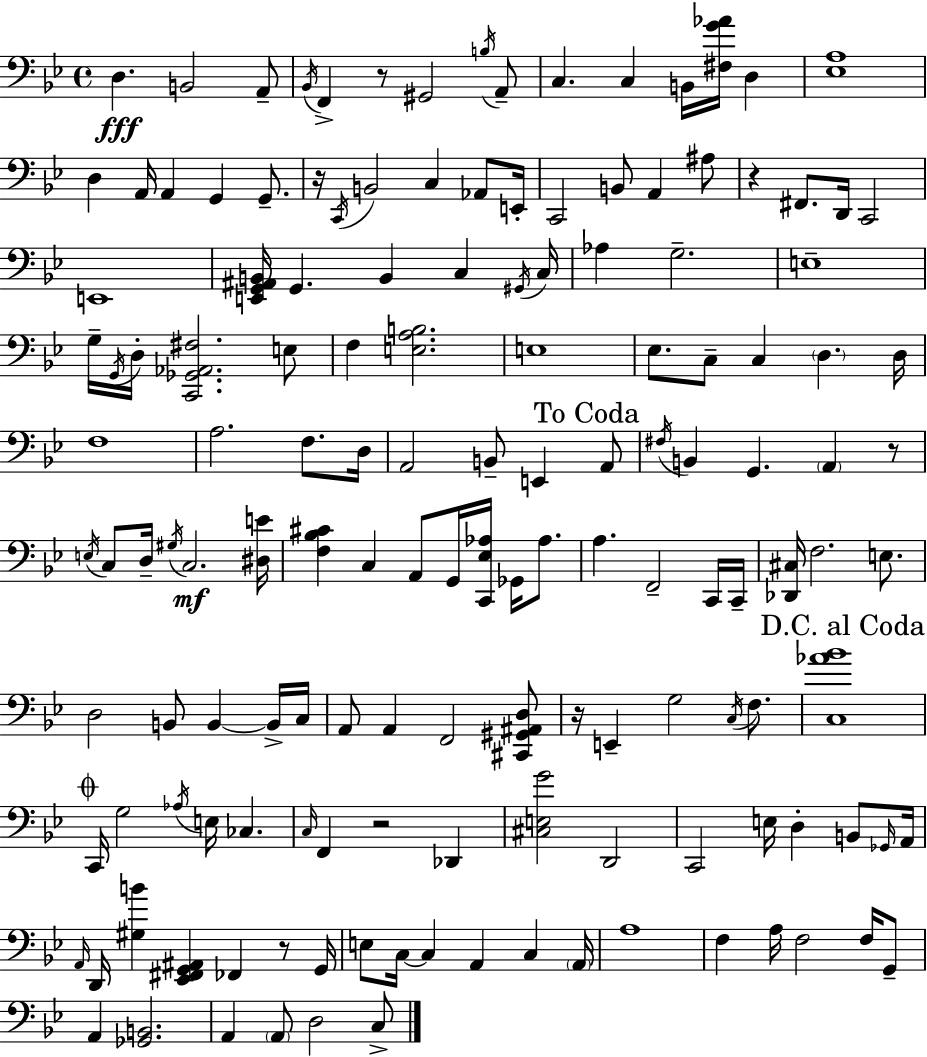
X:1
T:
M:C
L:1/8
K:Gm clef=bass
!fff!D,3 =B,,4 !tenuto!A,, | {/B,,/2} !accent!F,,2 z ^G,,4 {/=B,/2} !tenuto!A,, | C,3 C,2 =B,,/2 [^F,G_A]/2 D,2 | [E,A,]8 |
D,2 A,,/2 A,,2 G,,2 !tenuto!G,,3/2 | z/2 {/C,,/2} =B,,4 C,2 _A,, .=E,,/2 | C,,4 =B,, A,,2 ^A, | z2 ^F,,3/2 D,,/2 C,,4 |
=E,,8 | [=E,,G,,^A,,=B,,]/2 G,,3 =B,,2 C,2 {/^G,,/2} C,/2 | _A,2 !tenuto!G,6 | !tenuto!=E,8 |
!tenuto!G,/2 {/G,,/2} .D,/2 [C,,_G,,_A,,^F,]6 =E, | F,2 [=E,A,=B,]6 | =E,8 | E,3/2 !tenuto!C, C,2 D,3 D,/2 |
F,8 | A,6 F,3/2 D,/2 | A,,4 !tenuto!=B,, =E,,2 A,, "^To Coda"| {/^F,/2} =B,,2 G,,3 A,,2 z |
{/=E,/2} C, !tenuto!D,/2 {/^G,/2} !mf!C,6 [^D,=E]/2 | [F,B,^C]2 =C,2 A,, G,,/2 [=C,,E,_A,]/2 _G,,/2 _A,3/2 | A,3 !tenuto!F,,4 C,,/2 !tenuto!C,,/2 | [_D,,^C,]/2 F,6 =E,3/2 |
D,4 =B,, =B,,2- !accent!=B,,/2 C,/2 | A,, A,,2 F,,4 [^C,,^G,,^A,,D,] | z/2 !tenuto!=E,,2 G,4 {/C,/2} F,3/2 | [C,_AB]8 "^D.C. al Coda"|
!coda!C,,/2 G,4 {/_A,/2} =E,/2 _C,3 | {C,/2} F,,2 z4 _D,,2 | [^C,=E,G]4 D,,4 | C,,4 =E,/2 .D,2 =B,, {_G,,/2} A,,/2 |
{A,,/2} D,,/2 [^G,=B]2 [E,,^F,,=G,,^A,,]2 _F,,2 z =G,,/2 | =E, C,/2- C,2 A,,2 C,2 A,,/2 | A,8 | F,2 A,/2 F,4 F,/2 !tenuto!G,, |
A,,2 [_G,,=B,,]6 | A,,2 A,, D,4 !accent!C, |]